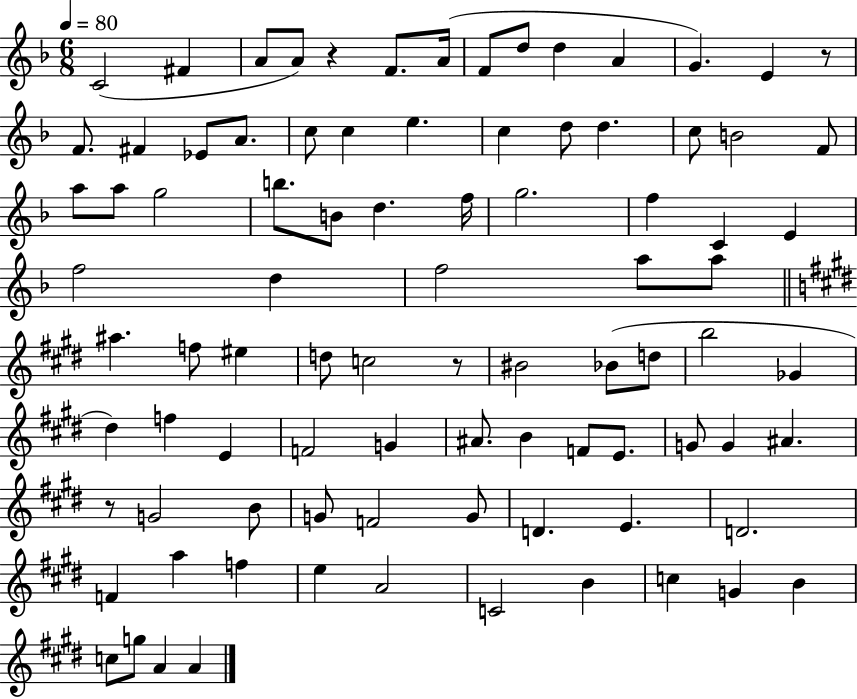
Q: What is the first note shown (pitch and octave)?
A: C4